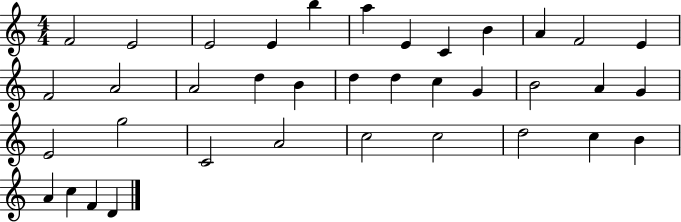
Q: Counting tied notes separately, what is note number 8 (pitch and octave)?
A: C4